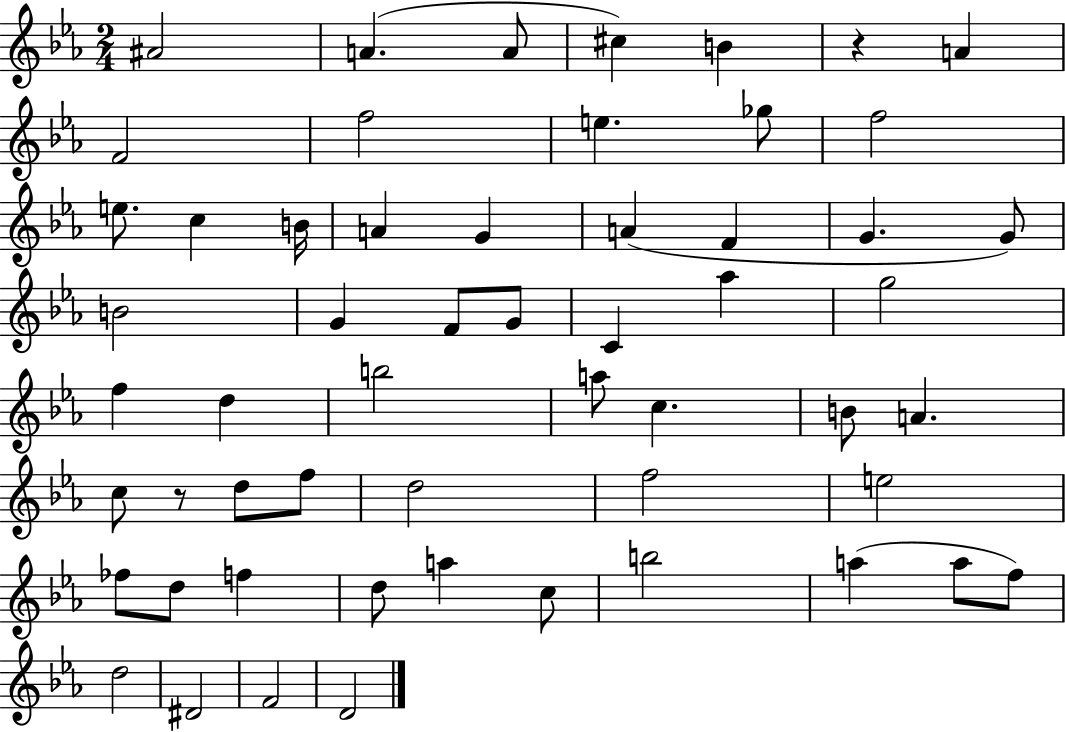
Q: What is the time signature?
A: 2/4